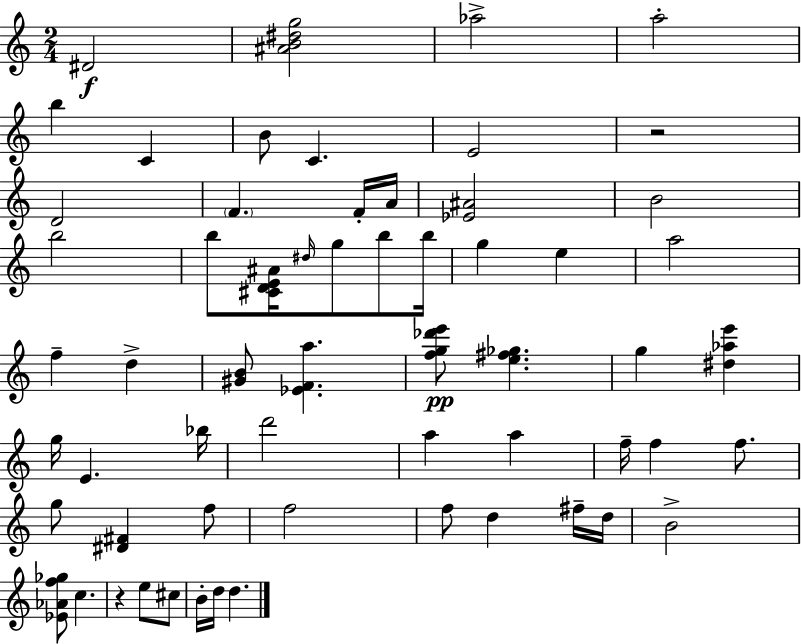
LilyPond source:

{
  \clef treble
  \numericTimeSignature
  \time 2/4
  \key a \minor
  dis'2\f | <ais' b' dis'' g''>2 | aes''2-> | a''2-. | \break b''4 c'4 | b'8 c'4. | e'2 | r2 | \break d'2 | \parenthesize f'4. f'16-. a'16 | <ees' ais'>2 | b'2 | \break b''2 | b''8 <cis' d' e' ais'>16 \grace { dis''16 } g''8 b''8 b''16 | g''4 e''4 | a''2 | \break f''4-- d''4-> | <gis' b'>8 <ees' f' a''>4. | <f'' g'' des''' e'''>8\pp <e'' fis'' ges''>4. | g''4 <dis'' aes'' e'''>4 | \break g''16 e'4. bes''16 | d'''2 | a''4 a''4 | f''16-- f''4 f''8. | \break g''8 <dis' fis'>4 f''8 | f''2 | f''8 d''4 fis''16-- d''16 | b'2-> | \break <ees' aes' f'' ges''>8 c''4. | r4 e''8 cis''8 | b'16-. d''16 d''4. | \bar "|."
}